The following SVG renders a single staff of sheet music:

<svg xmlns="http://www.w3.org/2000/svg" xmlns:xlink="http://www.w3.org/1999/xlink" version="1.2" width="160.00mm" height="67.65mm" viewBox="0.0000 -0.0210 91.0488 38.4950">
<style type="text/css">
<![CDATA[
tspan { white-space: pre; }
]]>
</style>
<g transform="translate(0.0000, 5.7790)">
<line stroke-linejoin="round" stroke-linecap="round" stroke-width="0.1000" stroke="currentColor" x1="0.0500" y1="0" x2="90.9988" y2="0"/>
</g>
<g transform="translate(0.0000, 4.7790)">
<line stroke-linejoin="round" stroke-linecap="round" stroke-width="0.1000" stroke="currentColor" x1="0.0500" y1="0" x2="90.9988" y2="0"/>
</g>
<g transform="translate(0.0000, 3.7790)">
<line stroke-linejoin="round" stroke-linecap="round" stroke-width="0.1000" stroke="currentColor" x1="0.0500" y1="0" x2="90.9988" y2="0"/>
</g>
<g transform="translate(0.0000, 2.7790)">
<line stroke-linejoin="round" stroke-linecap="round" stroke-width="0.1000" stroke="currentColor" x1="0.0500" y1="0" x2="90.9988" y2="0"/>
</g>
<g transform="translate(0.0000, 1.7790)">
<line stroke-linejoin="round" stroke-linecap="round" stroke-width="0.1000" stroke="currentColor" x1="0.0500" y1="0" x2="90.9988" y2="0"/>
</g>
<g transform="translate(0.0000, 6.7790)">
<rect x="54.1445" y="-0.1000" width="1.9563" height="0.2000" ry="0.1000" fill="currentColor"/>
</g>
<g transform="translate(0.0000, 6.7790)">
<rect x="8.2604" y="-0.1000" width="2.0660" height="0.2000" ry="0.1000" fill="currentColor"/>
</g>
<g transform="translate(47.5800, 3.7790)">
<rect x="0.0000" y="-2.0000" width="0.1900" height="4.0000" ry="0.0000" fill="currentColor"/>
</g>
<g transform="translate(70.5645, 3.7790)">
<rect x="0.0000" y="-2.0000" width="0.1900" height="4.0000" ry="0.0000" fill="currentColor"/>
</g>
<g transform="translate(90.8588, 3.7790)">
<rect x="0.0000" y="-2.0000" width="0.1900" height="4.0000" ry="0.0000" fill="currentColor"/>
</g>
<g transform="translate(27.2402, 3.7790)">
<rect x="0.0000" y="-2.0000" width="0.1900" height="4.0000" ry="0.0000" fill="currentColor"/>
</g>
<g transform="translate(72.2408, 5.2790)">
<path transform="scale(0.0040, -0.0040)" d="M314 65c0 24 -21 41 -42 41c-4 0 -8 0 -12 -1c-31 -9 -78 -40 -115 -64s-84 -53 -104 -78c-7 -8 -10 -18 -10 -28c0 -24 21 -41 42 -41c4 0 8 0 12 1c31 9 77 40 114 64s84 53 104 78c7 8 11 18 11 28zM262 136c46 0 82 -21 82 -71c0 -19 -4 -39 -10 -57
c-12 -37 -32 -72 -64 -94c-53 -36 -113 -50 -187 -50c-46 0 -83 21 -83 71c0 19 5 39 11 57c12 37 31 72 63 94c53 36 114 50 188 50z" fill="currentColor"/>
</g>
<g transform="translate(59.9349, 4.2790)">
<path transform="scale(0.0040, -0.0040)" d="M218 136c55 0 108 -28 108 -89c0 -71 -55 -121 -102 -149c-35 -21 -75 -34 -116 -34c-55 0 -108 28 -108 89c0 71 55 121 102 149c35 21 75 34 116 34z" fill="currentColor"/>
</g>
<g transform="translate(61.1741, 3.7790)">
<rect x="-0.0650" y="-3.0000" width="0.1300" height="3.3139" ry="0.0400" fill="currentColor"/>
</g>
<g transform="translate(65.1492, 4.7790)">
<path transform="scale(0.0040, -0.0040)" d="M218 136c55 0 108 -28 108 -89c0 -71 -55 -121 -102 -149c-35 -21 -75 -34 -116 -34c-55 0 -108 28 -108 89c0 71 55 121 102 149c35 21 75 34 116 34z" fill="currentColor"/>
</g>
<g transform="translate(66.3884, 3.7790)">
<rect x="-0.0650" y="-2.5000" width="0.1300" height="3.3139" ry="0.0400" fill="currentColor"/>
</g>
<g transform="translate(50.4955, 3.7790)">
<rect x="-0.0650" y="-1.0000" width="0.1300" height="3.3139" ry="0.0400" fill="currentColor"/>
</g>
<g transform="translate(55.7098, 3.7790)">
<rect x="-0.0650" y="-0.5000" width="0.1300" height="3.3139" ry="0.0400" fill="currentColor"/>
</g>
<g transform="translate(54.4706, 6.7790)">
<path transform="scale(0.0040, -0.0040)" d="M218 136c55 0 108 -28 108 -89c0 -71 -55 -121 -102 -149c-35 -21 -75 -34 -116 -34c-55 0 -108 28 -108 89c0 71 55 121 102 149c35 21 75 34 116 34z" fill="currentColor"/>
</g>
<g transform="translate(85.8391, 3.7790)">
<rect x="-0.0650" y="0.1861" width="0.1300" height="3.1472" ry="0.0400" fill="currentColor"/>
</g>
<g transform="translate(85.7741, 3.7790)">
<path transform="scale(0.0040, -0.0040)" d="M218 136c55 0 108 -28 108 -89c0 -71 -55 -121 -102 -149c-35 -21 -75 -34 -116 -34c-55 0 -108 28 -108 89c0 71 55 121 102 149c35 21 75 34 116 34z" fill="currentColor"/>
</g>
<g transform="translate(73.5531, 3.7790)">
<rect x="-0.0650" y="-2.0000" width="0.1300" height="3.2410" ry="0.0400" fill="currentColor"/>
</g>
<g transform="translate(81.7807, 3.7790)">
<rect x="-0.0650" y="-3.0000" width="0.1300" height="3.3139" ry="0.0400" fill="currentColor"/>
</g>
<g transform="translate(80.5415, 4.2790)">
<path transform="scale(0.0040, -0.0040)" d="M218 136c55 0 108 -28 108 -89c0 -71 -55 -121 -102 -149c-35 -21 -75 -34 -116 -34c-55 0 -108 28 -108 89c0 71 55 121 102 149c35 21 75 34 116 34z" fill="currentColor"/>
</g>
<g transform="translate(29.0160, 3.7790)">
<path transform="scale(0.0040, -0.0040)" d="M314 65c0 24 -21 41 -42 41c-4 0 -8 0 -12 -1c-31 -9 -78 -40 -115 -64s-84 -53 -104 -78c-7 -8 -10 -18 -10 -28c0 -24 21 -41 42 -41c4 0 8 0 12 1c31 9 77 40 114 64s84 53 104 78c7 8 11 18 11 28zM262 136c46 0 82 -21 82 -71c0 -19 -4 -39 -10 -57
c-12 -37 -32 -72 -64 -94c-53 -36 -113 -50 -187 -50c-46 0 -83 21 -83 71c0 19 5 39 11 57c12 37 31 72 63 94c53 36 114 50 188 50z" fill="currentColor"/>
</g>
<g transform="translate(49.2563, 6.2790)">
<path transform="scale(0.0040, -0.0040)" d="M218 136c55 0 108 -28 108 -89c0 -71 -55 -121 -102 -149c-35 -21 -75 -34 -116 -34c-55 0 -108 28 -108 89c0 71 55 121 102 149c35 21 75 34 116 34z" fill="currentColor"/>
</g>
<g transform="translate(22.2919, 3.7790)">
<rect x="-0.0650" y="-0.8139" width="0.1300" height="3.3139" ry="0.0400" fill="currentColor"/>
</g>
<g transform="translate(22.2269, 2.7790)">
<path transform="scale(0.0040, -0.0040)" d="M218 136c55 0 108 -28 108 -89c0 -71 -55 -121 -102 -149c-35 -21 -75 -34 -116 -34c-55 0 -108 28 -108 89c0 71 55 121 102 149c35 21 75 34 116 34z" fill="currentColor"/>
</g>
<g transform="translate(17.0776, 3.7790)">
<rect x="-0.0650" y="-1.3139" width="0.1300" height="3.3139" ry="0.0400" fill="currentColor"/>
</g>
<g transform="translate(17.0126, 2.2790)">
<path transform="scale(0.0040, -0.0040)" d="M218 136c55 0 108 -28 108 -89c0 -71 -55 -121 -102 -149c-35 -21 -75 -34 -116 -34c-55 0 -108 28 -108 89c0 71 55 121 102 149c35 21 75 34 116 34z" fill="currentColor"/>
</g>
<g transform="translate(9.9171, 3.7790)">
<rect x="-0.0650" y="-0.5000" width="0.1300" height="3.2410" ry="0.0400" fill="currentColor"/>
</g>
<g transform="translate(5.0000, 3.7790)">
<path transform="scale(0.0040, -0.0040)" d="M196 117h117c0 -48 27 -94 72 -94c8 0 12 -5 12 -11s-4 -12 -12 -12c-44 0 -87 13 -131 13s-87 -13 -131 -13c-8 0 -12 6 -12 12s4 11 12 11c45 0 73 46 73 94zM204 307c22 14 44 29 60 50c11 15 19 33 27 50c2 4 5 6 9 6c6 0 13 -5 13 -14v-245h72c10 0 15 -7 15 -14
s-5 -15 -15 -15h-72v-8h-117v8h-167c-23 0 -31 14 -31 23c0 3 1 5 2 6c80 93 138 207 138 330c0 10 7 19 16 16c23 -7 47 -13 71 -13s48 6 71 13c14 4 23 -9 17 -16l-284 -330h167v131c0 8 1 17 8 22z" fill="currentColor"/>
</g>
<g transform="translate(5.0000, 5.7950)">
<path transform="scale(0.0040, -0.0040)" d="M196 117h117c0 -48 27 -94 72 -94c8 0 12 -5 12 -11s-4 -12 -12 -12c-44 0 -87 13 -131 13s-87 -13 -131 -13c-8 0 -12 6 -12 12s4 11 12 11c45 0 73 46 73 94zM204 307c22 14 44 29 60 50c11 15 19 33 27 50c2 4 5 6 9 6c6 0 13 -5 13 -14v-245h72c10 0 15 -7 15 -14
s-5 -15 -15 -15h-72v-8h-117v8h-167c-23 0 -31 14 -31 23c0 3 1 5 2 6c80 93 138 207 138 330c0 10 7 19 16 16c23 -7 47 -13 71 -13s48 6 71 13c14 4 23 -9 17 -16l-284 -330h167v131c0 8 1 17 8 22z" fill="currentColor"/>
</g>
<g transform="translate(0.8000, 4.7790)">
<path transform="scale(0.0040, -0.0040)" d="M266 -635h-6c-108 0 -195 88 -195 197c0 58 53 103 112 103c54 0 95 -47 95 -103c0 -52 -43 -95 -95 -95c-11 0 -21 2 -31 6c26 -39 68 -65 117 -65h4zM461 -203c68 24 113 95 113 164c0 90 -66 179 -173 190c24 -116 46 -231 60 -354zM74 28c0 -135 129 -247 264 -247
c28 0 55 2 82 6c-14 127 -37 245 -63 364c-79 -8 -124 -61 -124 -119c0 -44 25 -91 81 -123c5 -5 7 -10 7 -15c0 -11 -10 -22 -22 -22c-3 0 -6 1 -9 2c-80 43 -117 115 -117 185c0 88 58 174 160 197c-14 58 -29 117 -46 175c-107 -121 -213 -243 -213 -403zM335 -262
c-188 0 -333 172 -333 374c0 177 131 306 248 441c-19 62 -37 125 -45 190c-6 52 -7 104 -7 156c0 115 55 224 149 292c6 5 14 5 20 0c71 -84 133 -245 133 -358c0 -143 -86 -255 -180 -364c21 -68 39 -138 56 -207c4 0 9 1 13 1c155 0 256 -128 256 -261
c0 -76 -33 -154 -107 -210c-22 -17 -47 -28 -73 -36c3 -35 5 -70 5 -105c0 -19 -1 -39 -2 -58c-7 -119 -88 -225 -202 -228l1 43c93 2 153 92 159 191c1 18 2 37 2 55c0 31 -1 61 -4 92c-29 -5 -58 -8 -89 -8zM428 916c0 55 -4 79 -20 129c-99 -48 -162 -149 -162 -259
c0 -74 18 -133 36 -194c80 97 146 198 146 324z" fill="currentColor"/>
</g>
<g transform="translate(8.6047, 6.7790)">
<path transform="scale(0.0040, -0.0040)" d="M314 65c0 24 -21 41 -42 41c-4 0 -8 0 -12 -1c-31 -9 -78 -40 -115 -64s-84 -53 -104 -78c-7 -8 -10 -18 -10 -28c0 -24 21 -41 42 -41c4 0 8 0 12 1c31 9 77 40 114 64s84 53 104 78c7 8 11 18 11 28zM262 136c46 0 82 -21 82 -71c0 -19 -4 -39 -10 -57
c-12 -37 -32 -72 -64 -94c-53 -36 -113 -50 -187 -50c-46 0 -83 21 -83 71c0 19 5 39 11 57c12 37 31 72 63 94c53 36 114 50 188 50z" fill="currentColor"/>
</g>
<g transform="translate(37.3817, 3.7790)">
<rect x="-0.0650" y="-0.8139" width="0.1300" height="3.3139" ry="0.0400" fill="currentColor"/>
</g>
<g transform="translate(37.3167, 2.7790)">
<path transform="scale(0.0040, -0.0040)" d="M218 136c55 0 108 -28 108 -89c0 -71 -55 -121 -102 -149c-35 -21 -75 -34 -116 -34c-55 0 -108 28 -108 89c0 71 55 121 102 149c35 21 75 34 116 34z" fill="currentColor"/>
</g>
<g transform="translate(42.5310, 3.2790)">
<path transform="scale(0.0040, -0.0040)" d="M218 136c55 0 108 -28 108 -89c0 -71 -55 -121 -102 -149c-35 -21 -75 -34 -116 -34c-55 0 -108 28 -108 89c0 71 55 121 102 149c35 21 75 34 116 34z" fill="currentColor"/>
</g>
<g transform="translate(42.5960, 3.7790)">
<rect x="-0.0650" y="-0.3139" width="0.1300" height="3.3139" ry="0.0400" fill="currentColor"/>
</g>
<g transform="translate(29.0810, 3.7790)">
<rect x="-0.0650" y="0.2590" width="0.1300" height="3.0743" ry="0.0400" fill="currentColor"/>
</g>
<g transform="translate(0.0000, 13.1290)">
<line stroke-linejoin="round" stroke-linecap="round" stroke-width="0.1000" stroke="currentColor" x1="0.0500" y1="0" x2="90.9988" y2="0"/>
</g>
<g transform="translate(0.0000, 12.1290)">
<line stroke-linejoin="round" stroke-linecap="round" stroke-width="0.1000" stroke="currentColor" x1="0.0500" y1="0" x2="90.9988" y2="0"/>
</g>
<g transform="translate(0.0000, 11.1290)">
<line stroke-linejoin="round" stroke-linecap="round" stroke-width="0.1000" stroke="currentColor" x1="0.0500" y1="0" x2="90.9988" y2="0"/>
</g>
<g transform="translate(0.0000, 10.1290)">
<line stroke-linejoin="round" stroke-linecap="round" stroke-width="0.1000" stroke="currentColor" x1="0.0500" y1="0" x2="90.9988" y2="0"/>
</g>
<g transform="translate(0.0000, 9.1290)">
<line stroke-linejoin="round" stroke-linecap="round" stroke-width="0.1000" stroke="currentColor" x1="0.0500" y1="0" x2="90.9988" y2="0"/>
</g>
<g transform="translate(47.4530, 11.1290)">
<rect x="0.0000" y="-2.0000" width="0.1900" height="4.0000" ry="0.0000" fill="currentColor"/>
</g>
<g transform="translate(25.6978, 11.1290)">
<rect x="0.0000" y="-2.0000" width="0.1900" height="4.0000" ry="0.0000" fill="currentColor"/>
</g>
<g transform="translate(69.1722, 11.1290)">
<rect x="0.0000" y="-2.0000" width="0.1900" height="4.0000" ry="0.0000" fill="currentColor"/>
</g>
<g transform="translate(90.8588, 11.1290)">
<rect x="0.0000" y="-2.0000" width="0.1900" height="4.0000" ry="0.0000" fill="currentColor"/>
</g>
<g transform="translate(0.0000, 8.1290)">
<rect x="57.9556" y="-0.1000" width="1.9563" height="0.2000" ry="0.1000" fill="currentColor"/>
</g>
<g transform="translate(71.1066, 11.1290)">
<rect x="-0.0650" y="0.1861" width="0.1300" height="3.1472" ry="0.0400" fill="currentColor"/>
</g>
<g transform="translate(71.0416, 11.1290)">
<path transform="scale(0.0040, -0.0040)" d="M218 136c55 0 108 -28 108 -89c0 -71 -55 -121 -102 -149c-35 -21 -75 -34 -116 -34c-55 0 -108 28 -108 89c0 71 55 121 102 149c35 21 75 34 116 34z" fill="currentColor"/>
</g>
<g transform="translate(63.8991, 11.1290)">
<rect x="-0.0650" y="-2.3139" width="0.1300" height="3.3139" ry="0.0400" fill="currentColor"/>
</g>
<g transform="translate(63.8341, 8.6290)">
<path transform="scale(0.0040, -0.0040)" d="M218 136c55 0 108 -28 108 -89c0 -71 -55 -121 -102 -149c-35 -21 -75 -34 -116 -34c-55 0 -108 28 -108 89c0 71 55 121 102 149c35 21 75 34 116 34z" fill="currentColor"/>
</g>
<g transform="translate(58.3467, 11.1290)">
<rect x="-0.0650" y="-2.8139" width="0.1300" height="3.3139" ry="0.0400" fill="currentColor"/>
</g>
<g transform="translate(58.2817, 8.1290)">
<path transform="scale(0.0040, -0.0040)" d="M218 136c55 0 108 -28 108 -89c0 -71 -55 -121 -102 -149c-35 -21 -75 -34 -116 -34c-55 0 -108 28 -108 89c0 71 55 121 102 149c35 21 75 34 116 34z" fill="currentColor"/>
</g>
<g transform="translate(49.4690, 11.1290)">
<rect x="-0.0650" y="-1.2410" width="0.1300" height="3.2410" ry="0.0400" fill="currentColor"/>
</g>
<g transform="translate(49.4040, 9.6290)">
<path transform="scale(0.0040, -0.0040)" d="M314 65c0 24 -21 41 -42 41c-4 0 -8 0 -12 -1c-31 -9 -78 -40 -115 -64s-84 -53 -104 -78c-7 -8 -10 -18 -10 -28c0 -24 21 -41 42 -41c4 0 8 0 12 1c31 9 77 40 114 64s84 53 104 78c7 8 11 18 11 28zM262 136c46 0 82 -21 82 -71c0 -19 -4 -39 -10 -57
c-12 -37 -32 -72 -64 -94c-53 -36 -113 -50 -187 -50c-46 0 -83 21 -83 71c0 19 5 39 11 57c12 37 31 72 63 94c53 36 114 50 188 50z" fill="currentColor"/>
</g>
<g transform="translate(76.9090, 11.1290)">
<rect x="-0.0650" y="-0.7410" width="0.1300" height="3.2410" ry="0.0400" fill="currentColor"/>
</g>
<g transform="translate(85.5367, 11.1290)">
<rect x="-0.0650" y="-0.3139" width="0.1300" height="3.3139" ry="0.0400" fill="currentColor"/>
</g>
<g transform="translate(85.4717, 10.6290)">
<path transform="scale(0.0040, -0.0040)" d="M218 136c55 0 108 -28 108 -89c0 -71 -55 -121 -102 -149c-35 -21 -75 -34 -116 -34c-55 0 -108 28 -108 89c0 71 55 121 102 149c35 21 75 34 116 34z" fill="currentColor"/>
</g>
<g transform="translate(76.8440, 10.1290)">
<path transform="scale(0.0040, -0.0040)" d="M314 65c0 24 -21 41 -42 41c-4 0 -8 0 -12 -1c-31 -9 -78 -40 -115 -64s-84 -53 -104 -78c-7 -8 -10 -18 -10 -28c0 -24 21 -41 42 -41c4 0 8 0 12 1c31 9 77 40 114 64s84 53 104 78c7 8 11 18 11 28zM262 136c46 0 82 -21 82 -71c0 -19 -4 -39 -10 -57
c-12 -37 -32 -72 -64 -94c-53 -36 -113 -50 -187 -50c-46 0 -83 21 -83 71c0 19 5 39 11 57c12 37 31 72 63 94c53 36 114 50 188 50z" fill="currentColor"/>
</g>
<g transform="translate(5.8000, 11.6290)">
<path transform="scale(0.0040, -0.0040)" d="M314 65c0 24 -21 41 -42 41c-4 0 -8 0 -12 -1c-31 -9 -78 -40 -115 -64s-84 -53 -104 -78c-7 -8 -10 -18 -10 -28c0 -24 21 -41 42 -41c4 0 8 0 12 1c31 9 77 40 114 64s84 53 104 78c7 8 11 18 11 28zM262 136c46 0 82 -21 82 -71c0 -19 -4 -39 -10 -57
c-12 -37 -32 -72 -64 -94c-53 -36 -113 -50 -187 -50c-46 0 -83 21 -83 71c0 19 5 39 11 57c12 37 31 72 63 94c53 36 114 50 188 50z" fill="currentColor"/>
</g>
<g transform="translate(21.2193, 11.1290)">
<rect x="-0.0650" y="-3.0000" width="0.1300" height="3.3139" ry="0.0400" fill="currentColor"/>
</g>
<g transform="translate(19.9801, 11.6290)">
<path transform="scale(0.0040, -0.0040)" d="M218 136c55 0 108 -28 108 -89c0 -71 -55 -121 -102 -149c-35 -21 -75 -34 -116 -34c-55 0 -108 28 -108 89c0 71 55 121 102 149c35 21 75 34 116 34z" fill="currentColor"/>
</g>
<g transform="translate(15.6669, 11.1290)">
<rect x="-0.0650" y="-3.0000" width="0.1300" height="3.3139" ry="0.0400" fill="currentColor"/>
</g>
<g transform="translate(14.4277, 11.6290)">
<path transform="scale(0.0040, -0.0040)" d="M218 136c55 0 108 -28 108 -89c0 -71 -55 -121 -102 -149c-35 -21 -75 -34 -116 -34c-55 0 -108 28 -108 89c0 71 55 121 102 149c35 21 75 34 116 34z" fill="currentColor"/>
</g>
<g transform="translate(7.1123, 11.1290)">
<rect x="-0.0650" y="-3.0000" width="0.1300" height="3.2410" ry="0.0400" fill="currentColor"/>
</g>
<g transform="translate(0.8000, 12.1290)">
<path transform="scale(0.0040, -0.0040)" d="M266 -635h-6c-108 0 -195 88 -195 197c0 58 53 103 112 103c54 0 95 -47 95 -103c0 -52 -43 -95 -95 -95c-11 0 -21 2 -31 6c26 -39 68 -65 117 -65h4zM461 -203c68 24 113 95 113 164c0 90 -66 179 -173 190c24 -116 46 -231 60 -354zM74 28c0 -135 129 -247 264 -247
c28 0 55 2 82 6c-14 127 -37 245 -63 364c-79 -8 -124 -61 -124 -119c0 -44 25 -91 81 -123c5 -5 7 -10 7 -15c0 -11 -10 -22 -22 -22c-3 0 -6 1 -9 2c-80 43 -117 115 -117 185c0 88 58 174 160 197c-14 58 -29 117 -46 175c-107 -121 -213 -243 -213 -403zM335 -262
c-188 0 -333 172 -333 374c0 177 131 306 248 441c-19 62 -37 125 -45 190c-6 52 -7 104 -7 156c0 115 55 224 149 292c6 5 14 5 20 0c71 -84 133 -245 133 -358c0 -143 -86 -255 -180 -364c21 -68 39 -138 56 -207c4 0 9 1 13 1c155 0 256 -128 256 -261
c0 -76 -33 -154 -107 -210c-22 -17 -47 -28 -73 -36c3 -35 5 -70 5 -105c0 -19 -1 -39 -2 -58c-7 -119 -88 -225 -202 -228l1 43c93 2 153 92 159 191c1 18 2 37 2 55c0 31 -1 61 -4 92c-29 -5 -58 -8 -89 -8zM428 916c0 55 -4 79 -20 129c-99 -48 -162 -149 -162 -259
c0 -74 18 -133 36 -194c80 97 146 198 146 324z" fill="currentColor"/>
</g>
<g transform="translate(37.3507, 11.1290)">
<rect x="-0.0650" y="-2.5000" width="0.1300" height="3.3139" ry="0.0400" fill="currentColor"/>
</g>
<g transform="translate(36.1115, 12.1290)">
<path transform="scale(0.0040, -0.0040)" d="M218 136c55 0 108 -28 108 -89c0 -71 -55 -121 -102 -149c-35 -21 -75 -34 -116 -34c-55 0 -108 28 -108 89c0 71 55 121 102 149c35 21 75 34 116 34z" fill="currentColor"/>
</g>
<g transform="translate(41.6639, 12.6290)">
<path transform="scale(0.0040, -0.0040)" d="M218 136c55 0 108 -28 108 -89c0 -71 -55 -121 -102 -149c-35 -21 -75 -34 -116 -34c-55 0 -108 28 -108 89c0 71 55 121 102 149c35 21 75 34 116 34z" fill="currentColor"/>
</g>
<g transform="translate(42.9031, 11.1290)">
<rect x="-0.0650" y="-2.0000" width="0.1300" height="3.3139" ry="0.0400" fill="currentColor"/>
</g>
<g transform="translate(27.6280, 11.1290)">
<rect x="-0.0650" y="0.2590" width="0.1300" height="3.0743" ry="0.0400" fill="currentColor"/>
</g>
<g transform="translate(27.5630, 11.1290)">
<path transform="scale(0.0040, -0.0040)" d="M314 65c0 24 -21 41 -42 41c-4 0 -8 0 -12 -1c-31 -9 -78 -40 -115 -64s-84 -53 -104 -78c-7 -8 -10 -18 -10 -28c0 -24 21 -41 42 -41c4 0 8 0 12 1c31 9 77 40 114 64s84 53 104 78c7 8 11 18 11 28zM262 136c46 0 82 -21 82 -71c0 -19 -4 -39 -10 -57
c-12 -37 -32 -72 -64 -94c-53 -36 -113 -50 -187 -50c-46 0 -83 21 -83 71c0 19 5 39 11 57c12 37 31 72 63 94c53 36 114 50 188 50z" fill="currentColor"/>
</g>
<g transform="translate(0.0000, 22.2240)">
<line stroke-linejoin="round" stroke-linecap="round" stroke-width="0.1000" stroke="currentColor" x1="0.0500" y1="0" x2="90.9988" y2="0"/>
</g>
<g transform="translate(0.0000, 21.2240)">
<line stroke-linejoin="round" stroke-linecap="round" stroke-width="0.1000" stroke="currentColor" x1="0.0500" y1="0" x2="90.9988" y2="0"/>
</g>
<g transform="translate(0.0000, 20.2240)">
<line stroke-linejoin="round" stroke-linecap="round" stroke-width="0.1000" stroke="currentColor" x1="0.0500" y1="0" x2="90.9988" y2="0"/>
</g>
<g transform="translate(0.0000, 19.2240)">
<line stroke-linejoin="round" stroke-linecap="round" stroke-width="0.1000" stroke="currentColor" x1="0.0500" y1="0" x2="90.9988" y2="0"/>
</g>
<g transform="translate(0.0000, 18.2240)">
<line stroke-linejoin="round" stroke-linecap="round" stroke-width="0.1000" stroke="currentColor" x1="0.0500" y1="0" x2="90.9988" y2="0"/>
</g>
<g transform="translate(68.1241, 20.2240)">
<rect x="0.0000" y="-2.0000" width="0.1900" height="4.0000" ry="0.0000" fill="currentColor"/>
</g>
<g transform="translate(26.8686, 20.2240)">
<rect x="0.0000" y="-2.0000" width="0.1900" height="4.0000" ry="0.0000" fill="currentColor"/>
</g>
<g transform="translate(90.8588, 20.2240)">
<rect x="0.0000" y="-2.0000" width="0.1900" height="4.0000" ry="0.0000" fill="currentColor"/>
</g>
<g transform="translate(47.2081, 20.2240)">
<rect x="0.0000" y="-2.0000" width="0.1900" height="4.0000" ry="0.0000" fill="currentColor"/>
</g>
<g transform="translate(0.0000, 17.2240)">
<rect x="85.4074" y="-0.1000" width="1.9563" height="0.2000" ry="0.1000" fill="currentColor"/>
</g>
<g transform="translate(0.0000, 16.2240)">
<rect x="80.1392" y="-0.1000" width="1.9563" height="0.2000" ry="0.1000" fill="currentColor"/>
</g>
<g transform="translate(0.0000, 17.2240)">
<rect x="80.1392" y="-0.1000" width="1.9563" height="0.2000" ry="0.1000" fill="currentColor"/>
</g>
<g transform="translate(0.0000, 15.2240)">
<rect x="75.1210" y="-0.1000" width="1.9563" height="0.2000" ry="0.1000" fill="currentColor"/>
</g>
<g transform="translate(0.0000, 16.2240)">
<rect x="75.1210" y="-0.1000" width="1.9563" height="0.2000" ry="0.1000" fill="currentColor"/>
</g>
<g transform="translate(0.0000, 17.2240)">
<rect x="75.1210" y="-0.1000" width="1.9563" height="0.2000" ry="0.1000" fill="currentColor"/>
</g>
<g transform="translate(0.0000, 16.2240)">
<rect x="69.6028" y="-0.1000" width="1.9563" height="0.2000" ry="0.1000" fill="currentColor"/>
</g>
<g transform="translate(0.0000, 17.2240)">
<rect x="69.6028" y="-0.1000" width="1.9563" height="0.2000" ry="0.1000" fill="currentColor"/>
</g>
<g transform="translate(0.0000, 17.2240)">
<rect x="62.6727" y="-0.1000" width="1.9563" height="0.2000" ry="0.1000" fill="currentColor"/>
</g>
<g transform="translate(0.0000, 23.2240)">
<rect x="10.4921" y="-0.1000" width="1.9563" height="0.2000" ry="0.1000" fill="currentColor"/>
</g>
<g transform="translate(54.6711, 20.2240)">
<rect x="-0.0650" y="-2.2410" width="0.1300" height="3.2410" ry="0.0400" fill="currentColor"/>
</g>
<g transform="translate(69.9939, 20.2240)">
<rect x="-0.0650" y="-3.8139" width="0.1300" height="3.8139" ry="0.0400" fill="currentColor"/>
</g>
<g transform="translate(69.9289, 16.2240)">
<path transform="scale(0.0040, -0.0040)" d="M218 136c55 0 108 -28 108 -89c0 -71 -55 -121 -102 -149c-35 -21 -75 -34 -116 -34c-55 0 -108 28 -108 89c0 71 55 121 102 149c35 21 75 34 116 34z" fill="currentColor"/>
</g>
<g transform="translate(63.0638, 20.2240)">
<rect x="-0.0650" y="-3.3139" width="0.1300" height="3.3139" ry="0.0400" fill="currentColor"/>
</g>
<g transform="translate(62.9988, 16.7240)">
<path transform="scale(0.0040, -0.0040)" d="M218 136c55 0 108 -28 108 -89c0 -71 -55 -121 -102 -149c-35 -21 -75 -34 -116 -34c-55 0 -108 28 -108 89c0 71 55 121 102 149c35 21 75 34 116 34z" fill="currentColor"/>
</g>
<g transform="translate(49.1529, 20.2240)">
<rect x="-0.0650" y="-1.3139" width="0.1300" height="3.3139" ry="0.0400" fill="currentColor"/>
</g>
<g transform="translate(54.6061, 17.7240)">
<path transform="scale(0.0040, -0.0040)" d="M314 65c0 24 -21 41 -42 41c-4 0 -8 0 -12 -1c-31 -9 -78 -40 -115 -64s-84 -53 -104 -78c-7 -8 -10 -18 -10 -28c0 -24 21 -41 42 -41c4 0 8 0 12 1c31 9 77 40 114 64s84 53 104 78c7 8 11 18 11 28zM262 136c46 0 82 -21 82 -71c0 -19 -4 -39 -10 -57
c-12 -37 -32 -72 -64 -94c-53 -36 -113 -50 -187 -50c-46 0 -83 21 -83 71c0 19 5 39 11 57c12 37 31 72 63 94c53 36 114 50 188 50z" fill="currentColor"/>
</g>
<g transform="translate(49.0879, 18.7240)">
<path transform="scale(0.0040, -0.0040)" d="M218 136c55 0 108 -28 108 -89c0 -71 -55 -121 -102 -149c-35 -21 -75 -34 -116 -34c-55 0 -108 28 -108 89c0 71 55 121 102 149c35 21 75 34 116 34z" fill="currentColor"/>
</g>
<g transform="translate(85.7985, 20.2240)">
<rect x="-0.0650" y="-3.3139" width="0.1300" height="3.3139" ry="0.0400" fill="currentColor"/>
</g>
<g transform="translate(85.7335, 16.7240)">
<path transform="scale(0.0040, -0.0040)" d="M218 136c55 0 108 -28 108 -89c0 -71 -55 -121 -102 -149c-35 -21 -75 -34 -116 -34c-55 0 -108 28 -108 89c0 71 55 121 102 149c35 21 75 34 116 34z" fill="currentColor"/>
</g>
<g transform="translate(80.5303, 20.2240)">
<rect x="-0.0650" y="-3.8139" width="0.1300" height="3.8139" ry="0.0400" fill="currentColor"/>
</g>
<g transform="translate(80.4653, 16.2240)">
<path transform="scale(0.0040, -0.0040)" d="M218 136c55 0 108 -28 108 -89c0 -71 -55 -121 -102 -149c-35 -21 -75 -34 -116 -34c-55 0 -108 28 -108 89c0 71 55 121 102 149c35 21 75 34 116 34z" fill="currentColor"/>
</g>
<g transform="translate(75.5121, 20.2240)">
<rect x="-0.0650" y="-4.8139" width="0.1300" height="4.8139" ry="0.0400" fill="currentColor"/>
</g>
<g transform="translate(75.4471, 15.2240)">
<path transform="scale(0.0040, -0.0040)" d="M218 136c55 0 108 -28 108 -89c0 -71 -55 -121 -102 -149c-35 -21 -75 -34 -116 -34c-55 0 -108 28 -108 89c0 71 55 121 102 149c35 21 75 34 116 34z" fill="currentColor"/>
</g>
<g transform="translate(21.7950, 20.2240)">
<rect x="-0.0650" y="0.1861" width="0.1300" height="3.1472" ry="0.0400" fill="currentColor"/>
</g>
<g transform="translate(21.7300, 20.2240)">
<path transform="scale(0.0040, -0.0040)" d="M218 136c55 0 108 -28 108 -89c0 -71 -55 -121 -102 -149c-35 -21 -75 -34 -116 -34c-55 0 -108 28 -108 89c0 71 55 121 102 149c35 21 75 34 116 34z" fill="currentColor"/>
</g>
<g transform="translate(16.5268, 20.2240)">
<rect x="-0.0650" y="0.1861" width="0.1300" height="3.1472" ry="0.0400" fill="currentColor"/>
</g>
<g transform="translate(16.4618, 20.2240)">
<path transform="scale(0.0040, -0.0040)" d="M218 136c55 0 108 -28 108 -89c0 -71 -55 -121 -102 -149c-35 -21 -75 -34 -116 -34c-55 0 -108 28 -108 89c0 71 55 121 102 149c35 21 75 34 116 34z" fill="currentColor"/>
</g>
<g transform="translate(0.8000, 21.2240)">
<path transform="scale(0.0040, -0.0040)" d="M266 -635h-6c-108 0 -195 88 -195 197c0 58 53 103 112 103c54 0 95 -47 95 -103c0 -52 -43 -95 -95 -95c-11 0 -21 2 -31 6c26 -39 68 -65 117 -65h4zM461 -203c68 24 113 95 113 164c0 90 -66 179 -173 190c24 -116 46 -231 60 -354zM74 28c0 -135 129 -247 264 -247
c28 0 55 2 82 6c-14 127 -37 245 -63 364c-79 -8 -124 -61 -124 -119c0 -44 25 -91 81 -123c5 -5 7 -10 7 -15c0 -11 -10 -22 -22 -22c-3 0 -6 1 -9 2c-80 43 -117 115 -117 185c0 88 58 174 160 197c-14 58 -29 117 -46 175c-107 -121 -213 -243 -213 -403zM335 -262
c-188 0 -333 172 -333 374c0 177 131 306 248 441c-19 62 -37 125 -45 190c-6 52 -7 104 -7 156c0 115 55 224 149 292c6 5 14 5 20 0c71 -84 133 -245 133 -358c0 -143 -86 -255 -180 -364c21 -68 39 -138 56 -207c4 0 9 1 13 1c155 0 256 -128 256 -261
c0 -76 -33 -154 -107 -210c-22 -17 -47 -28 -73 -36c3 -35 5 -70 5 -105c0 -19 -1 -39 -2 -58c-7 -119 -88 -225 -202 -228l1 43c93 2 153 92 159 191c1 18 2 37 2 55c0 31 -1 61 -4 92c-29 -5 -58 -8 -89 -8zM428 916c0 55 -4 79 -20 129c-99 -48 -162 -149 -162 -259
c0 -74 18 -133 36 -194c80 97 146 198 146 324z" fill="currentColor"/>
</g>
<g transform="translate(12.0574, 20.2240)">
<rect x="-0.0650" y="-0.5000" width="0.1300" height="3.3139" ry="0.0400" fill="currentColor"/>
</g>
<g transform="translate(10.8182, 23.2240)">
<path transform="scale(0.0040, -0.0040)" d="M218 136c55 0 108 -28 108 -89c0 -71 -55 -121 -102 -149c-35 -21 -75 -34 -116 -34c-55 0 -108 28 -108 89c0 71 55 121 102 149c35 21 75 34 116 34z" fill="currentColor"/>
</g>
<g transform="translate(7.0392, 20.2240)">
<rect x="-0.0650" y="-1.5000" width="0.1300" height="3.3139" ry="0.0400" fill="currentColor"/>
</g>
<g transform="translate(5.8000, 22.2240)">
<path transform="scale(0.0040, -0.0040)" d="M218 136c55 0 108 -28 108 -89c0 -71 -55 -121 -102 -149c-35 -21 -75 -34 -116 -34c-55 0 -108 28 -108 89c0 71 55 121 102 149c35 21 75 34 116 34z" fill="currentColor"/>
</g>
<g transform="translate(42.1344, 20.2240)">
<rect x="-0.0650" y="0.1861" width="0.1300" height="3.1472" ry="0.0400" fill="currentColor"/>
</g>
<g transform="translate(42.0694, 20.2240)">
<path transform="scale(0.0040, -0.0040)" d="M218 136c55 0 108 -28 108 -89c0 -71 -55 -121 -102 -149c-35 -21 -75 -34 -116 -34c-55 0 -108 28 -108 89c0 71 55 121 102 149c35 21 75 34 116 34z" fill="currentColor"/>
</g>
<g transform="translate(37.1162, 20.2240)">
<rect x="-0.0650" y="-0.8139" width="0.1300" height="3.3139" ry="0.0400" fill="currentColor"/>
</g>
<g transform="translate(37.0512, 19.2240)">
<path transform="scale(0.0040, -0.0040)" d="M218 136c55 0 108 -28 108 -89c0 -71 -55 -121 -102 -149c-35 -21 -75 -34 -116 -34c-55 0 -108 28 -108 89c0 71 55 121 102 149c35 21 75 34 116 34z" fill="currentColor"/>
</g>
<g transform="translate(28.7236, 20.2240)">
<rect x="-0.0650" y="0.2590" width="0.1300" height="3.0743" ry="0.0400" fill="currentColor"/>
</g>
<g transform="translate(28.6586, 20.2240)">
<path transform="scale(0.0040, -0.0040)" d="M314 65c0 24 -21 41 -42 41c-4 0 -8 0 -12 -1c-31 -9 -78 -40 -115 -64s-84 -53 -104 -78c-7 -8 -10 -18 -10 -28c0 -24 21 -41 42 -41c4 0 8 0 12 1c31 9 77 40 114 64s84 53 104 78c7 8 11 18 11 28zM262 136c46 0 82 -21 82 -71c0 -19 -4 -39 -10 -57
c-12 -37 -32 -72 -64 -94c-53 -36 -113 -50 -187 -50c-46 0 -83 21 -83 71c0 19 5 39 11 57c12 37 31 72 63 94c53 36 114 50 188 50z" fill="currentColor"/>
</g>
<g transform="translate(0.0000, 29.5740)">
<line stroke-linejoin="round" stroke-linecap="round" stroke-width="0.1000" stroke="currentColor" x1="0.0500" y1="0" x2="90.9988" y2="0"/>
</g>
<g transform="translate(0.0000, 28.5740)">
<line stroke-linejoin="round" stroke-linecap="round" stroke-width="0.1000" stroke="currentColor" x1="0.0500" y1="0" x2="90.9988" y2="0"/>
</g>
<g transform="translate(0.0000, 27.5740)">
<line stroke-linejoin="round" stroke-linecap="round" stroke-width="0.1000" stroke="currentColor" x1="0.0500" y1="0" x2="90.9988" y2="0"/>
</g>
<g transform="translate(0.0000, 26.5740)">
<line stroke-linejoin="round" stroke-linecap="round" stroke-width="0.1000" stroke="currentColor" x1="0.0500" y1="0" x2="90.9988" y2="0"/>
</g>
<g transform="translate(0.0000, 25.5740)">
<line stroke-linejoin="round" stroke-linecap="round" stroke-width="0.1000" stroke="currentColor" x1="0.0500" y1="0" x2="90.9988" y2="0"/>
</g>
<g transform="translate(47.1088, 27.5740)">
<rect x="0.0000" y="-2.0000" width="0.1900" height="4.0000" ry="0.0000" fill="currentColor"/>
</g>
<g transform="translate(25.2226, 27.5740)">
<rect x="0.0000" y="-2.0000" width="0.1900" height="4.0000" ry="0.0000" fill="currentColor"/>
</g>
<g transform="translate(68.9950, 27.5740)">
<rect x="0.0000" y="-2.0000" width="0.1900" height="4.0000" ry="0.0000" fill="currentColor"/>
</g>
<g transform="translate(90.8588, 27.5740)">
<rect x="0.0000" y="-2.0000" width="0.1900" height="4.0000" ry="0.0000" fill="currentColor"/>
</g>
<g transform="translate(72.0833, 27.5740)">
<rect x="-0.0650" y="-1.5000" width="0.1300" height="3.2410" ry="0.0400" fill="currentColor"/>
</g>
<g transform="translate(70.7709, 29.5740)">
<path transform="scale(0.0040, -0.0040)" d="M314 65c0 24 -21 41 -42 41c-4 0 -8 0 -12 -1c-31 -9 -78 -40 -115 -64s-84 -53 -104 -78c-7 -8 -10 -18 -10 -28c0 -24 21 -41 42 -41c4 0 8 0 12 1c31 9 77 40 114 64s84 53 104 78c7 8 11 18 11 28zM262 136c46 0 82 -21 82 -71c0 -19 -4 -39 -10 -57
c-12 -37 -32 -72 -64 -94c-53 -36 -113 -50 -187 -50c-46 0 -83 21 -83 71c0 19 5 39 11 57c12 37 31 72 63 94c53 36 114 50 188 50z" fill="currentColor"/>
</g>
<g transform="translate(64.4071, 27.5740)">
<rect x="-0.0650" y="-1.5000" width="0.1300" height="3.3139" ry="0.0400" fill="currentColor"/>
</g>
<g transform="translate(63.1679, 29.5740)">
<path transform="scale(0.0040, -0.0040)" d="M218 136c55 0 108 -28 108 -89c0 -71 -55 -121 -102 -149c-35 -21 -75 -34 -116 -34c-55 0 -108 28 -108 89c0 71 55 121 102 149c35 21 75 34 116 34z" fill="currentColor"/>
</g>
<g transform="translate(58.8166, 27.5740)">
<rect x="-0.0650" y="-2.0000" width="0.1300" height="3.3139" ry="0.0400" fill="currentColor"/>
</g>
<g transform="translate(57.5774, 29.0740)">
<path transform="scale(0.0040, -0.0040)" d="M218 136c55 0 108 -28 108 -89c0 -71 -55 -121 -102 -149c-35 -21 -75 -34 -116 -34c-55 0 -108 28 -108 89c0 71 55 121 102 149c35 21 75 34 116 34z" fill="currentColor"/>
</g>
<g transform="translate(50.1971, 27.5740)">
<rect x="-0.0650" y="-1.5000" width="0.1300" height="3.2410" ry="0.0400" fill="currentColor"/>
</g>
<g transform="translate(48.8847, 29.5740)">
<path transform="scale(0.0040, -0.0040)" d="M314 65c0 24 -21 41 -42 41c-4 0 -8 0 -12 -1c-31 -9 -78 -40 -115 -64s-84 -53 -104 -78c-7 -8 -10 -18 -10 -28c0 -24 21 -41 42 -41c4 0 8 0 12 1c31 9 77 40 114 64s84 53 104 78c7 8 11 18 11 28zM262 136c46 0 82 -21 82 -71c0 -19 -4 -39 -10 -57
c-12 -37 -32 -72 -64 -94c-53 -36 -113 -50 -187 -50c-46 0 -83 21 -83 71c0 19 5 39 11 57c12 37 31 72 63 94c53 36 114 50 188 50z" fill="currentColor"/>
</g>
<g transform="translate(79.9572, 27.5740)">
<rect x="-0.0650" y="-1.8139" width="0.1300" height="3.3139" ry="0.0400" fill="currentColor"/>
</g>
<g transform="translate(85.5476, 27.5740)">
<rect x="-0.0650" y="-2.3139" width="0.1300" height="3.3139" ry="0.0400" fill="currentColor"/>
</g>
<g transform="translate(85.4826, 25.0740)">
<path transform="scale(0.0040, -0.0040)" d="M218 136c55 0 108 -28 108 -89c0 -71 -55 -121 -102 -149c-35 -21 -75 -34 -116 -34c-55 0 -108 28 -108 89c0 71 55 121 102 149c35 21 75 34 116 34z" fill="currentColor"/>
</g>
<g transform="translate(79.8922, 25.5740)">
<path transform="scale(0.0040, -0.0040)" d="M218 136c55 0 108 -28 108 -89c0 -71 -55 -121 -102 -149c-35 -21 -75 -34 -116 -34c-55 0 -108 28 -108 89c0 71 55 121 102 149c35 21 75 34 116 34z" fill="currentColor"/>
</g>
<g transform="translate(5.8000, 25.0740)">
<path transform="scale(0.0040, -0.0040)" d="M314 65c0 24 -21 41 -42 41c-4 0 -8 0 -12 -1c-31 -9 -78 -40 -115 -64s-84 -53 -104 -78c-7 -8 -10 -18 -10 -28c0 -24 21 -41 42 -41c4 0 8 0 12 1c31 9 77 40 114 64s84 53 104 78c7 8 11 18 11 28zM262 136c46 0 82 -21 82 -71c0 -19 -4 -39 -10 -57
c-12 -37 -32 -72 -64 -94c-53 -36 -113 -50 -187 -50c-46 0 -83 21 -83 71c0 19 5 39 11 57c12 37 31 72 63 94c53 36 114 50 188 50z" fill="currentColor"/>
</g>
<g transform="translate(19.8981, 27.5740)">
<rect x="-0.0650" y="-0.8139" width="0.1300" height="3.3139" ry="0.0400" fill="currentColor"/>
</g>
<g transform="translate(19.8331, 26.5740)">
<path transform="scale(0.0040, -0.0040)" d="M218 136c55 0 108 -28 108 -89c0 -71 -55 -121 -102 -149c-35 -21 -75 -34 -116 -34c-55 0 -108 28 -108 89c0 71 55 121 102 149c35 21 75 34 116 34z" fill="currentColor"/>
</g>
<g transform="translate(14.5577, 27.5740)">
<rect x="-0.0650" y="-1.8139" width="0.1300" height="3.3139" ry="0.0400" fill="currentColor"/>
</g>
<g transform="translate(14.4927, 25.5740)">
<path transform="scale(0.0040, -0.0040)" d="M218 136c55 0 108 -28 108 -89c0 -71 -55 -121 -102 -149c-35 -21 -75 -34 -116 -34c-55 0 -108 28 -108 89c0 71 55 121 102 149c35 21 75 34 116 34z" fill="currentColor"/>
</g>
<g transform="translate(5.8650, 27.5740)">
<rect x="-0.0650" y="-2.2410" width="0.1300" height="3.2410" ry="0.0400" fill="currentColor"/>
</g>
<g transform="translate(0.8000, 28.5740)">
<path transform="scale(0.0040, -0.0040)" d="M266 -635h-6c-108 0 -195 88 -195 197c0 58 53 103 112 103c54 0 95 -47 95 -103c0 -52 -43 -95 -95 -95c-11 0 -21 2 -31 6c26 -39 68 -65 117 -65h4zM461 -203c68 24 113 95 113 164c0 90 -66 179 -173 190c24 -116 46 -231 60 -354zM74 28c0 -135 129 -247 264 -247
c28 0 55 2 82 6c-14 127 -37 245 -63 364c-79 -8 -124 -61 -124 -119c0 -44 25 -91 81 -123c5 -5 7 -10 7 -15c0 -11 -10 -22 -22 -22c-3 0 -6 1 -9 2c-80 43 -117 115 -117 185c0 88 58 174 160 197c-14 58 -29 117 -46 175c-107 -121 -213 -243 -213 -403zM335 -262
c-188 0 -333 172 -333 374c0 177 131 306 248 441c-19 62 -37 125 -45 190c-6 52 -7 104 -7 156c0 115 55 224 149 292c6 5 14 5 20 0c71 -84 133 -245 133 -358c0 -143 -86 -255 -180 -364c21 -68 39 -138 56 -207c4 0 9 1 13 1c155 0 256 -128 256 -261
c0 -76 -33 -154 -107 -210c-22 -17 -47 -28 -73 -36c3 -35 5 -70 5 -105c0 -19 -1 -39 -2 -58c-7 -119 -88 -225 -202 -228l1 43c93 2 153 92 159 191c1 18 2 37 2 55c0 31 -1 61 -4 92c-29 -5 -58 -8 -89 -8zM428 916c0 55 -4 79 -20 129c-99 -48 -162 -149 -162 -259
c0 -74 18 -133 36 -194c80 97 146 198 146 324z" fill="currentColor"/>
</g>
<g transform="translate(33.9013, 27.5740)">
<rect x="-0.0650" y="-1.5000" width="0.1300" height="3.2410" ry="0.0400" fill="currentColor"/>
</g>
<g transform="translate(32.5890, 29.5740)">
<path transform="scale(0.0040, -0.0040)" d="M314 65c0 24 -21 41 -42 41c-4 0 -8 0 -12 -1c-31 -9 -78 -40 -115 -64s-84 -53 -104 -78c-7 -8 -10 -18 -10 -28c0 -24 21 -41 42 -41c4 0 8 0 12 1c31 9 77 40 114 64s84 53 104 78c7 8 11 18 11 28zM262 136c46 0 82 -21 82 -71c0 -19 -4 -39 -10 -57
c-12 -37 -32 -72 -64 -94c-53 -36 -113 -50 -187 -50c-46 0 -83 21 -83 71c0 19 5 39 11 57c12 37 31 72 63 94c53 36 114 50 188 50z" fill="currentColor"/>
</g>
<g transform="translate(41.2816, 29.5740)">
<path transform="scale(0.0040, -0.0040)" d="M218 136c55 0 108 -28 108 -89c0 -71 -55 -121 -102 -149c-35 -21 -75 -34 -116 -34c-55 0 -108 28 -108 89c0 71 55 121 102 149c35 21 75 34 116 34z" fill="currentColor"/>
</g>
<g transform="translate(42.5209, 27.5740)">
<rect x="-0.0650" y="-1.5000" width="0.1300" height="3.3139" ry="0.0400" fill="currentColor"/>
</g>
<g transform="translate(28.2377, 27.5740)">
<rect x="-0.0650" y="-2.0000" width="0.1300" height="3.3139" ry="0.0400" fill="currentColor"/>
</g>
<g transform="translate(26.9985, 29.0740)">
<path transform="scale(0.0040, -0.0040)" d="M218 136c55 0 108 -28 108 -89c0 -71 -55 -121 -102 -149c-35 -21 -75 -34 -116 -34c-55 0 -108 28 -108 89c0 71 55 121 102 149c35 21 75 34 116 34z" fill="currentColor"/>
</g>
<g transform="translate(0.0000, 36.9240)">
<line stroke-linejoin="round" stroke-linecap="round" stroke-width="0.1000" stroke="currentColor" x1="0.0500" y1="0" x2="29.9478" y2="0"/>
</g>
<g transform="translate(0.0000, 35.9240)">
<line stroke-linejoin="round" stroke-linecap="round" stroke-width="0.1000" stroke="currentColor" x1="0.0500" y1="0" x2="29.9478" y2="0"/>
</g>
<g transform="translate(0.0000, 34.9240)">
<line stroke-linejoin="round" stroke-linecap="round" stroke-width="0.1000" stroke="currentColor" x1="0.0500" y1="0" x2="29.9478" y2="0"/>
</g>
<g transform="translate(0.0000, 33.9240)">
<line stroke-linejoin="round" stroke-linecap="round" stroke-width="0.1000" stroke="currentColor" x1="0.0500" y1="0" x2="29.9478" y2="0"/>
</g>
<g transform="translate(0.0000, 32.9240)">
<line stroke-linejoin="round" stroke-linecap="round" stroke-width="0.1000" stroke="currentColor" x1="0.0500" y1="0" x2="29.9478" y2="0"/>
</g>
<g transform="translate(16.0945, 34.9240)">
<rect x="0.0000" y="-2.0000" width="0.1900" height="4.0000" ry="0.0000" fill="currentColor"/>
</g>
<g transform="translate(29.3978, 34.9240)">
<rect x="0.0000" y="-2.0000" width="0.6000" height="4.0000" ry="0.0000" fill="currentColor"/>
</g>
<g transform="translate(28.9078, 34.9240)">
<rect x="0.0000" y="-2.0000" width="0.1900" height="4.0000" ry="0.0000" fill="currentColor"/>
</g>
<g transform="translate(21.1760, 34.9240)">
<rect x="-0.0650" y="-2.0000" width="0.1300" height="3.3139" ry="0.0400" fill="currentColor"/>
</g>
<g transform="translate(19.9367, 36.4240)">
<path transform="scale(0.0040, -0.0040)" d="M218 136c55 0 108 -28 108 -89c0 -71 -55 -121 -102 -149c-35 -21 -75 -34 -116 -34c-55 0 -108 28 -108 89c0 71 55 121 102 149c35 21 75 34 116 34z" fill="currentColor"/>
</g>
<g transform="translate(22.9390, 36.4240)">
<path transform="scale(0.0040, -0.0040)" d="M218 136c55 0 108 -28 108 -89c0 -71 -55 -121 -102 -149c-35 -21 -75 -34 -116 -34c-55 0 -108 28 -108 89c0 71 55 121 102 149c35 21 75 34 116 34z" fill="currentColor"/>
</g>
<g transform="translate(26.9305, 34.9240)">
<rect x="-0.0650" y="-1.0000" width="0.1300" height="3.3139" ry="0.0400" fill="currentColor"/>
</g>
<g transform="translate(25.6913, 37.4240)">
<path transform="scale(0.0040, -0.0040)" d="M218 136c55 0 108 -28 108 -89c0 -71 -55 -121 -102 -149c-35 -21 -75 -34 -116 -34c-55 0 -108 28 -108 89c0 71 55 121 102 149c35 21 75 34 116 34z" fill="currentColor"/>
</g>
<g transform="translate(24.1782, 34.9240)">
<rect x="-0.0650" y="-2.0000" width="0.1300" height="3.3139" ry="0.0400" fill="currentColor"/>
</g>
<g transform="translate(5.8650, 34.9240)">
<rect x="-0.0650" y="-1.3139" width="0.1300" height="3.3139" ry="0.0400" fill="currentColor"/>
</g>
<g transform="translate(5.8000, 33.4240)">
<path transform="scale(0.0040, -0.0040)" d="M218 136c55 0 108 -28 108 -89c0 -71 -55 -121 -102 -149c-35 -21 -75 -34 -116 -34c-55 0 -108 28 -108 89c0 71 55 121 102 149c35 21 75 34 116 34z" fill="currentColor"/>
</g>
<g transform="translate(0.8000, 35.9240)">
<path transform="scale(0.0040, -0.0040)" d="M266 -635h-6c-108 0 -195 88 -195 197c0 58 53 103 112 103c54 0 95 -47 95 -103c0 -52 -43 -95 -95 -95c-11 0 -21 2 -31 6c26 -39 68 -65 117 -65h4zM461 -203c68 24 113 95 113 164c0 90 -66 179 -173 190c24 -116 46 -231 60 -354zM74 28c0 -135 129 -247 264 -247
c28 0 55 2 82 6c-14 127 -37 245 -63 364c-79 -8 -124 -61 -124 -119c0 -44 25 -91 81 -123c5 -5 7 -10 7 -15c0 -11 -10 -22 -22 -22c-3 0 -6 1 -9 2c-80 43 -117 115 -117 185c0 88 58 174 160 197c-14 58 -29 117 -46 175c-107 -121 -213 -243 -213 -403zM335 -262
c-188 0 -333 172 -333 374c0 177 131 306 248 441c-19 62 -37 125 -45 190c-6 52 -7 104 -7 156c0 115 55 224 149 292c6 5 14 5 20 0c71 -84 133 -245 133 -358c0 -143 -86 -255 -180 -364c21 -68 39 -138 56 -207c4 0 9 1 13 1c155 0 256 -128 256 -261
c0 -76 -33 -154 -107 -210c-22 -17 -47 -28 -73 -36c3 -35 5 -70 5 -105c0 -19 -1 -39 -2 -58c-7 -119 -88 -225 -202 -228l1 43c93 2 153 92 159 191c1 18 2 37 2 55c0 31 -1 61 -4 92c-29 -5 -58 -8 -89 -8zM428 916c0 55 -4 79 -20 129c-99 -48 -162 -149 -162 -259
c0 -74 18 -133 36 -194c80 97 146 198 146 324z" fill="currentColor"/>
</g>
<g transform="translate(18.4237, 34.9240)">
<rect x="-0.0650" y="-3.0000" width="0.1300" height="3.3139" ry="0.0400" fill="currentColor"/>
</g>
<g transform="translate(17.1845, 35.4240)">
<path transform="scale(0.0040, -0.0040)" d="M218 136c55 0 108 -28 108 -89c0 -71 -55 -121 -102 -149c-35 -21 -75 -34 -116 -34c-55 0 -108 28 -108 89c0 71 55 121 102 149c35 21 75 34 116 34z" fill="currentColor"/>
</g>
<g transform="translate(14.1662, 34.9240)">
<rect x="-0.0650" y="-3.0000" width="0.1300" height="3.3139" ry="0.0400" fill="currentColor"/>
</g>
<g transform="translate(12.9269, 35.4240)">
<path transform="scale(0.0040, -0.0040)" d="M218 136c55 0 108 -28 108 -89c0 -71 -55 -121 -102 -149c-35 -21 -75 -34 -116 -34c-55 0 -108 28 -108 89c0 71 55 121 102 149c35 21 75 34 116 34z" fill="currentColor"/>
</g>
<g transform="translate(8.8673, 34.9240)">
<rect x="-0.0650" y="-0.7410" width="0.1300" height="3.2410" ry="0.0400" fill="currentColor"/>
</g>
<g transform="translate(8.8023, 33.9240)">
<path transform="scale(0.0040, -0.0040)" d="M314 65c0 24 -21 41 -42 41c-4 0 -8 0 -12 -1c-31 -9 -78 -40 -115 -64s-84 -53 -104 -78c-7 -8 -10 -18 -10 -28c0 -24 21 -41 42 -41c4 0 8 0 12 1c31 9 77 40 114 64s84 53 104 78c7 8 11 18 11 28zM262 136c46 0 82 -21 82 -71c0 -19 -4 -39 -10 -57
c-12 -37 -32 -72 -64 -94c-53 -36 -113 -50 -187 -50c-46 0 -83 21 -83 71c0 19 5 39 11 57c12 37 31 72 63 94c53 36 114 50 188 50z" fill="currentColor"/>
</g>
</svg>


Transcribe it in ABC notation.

X:1
T:
M:4/4
L:1/8
K:C
C4 e2 d2 | B4 d2 c2 | D2 C2 A2 G2 | F4 A2 B2 |
A4 A2 A2 | B4 G2 F2 | e4 a2 g2 | B2 d4 c2 |
E2 C2 B2 B2 | B4 d2 B2 | e2 g4 b2 | c'2 e'2 c'2 b2 |
g4 f2 d2 | F2 E4 E2 | E4 F2 E2 | E4 f2 g2 |
e2 d4 A2 | A2 F2 F2 D2 |]